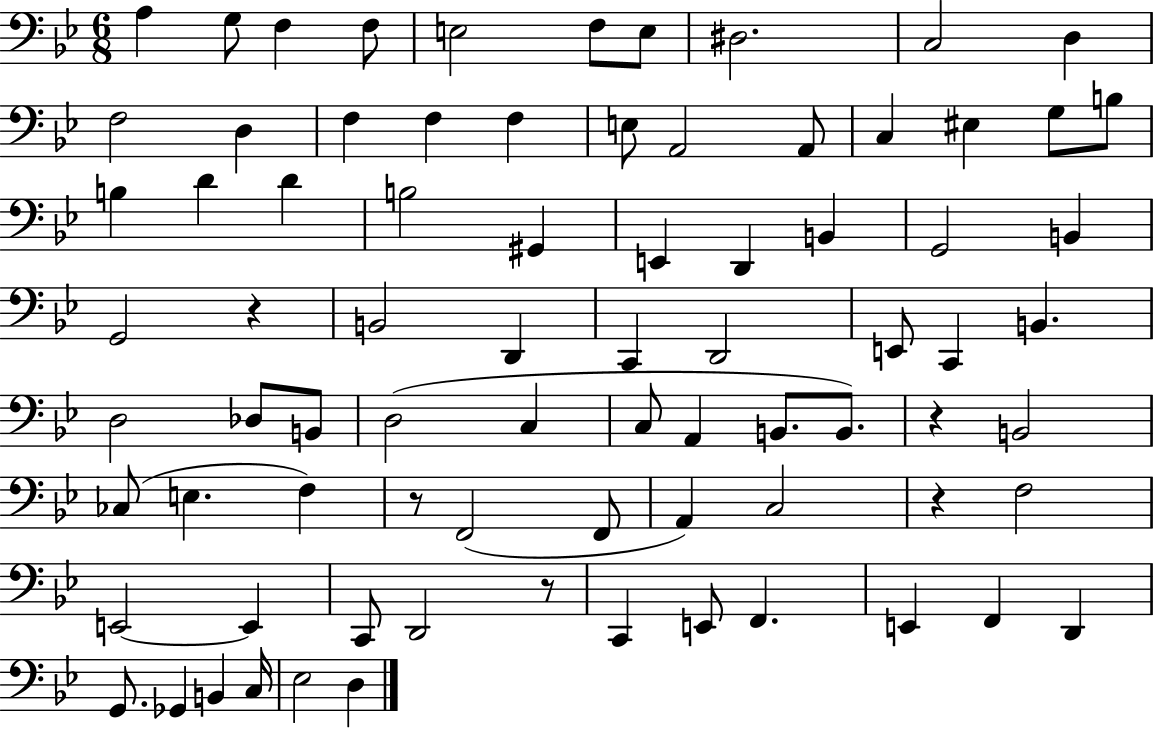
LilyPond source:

{
  \clef bass
  \numericTimeSignature
  \time 6/8
  \key bes \major
  a4 g8 f4 f8 | e2 f8 e8 | dis2. | c2 d4 | \break f2 d4 | f4 f4 f4 | e8 a,2 a,8 | c4 eis4 g8 b8 | \break b4 d'4 d'4 | b2 gis,4 | e,4 d,4 b,4 | g,2 b,4 | \break g,2 r4 | b,2 d,4 | c,4 d,2 | e,8 c,4 b,4. | \break d2 des8 b,8 | d2( c4 | c8 a,4 b,8. b,8.) | r4 b,2 | \break ces8( e4. f4) | r8 f,2( f,8 | a,4) c2 | r4 f2 | \break e,2~ e,4 | c,8 d,2 r8 | c,4 e,8 f,4. | e,4 f,4 d,4 | \break g,8. ges,4 b,4 c16 | ees2 d4 | \bar "|."
}